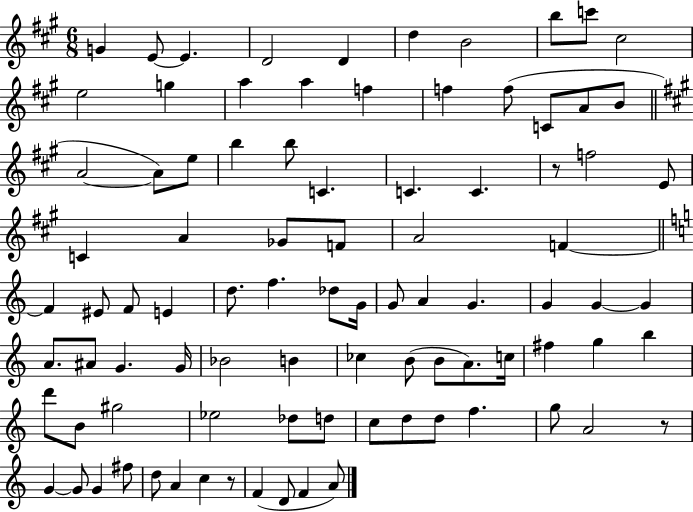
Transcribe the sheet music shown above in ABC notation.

X:1
T:
M:6/8
L:1/8
K:A
=G2 E- E3 | D4 D2 | d2 B4 | b =c' ^c4 |
e4 =g2 | a2 a2 =f2 | =f2 (=f =C A B ||
K:A
A4- A) e | b2 b =C3 | =C3 =C3 | z =f4 E |
=C2 A2 _G =F | A4 =F2- ||
K:Am
F2 ^E F =E2 | d3/2 f3 _d G/2 | G A2 G3 | G2 G2- G2 |
A3/2 ^A G3 G/2 | _B4 =B2 | _c2 (B B A3/2) =c/2 | ^f2 g2 b2 |
d' B ^g4 | _e4 _d =d | c d d f3 | g A4 z |
G2- G G2 ^f | d A2 c2 z | (F2 D F2 A) |]